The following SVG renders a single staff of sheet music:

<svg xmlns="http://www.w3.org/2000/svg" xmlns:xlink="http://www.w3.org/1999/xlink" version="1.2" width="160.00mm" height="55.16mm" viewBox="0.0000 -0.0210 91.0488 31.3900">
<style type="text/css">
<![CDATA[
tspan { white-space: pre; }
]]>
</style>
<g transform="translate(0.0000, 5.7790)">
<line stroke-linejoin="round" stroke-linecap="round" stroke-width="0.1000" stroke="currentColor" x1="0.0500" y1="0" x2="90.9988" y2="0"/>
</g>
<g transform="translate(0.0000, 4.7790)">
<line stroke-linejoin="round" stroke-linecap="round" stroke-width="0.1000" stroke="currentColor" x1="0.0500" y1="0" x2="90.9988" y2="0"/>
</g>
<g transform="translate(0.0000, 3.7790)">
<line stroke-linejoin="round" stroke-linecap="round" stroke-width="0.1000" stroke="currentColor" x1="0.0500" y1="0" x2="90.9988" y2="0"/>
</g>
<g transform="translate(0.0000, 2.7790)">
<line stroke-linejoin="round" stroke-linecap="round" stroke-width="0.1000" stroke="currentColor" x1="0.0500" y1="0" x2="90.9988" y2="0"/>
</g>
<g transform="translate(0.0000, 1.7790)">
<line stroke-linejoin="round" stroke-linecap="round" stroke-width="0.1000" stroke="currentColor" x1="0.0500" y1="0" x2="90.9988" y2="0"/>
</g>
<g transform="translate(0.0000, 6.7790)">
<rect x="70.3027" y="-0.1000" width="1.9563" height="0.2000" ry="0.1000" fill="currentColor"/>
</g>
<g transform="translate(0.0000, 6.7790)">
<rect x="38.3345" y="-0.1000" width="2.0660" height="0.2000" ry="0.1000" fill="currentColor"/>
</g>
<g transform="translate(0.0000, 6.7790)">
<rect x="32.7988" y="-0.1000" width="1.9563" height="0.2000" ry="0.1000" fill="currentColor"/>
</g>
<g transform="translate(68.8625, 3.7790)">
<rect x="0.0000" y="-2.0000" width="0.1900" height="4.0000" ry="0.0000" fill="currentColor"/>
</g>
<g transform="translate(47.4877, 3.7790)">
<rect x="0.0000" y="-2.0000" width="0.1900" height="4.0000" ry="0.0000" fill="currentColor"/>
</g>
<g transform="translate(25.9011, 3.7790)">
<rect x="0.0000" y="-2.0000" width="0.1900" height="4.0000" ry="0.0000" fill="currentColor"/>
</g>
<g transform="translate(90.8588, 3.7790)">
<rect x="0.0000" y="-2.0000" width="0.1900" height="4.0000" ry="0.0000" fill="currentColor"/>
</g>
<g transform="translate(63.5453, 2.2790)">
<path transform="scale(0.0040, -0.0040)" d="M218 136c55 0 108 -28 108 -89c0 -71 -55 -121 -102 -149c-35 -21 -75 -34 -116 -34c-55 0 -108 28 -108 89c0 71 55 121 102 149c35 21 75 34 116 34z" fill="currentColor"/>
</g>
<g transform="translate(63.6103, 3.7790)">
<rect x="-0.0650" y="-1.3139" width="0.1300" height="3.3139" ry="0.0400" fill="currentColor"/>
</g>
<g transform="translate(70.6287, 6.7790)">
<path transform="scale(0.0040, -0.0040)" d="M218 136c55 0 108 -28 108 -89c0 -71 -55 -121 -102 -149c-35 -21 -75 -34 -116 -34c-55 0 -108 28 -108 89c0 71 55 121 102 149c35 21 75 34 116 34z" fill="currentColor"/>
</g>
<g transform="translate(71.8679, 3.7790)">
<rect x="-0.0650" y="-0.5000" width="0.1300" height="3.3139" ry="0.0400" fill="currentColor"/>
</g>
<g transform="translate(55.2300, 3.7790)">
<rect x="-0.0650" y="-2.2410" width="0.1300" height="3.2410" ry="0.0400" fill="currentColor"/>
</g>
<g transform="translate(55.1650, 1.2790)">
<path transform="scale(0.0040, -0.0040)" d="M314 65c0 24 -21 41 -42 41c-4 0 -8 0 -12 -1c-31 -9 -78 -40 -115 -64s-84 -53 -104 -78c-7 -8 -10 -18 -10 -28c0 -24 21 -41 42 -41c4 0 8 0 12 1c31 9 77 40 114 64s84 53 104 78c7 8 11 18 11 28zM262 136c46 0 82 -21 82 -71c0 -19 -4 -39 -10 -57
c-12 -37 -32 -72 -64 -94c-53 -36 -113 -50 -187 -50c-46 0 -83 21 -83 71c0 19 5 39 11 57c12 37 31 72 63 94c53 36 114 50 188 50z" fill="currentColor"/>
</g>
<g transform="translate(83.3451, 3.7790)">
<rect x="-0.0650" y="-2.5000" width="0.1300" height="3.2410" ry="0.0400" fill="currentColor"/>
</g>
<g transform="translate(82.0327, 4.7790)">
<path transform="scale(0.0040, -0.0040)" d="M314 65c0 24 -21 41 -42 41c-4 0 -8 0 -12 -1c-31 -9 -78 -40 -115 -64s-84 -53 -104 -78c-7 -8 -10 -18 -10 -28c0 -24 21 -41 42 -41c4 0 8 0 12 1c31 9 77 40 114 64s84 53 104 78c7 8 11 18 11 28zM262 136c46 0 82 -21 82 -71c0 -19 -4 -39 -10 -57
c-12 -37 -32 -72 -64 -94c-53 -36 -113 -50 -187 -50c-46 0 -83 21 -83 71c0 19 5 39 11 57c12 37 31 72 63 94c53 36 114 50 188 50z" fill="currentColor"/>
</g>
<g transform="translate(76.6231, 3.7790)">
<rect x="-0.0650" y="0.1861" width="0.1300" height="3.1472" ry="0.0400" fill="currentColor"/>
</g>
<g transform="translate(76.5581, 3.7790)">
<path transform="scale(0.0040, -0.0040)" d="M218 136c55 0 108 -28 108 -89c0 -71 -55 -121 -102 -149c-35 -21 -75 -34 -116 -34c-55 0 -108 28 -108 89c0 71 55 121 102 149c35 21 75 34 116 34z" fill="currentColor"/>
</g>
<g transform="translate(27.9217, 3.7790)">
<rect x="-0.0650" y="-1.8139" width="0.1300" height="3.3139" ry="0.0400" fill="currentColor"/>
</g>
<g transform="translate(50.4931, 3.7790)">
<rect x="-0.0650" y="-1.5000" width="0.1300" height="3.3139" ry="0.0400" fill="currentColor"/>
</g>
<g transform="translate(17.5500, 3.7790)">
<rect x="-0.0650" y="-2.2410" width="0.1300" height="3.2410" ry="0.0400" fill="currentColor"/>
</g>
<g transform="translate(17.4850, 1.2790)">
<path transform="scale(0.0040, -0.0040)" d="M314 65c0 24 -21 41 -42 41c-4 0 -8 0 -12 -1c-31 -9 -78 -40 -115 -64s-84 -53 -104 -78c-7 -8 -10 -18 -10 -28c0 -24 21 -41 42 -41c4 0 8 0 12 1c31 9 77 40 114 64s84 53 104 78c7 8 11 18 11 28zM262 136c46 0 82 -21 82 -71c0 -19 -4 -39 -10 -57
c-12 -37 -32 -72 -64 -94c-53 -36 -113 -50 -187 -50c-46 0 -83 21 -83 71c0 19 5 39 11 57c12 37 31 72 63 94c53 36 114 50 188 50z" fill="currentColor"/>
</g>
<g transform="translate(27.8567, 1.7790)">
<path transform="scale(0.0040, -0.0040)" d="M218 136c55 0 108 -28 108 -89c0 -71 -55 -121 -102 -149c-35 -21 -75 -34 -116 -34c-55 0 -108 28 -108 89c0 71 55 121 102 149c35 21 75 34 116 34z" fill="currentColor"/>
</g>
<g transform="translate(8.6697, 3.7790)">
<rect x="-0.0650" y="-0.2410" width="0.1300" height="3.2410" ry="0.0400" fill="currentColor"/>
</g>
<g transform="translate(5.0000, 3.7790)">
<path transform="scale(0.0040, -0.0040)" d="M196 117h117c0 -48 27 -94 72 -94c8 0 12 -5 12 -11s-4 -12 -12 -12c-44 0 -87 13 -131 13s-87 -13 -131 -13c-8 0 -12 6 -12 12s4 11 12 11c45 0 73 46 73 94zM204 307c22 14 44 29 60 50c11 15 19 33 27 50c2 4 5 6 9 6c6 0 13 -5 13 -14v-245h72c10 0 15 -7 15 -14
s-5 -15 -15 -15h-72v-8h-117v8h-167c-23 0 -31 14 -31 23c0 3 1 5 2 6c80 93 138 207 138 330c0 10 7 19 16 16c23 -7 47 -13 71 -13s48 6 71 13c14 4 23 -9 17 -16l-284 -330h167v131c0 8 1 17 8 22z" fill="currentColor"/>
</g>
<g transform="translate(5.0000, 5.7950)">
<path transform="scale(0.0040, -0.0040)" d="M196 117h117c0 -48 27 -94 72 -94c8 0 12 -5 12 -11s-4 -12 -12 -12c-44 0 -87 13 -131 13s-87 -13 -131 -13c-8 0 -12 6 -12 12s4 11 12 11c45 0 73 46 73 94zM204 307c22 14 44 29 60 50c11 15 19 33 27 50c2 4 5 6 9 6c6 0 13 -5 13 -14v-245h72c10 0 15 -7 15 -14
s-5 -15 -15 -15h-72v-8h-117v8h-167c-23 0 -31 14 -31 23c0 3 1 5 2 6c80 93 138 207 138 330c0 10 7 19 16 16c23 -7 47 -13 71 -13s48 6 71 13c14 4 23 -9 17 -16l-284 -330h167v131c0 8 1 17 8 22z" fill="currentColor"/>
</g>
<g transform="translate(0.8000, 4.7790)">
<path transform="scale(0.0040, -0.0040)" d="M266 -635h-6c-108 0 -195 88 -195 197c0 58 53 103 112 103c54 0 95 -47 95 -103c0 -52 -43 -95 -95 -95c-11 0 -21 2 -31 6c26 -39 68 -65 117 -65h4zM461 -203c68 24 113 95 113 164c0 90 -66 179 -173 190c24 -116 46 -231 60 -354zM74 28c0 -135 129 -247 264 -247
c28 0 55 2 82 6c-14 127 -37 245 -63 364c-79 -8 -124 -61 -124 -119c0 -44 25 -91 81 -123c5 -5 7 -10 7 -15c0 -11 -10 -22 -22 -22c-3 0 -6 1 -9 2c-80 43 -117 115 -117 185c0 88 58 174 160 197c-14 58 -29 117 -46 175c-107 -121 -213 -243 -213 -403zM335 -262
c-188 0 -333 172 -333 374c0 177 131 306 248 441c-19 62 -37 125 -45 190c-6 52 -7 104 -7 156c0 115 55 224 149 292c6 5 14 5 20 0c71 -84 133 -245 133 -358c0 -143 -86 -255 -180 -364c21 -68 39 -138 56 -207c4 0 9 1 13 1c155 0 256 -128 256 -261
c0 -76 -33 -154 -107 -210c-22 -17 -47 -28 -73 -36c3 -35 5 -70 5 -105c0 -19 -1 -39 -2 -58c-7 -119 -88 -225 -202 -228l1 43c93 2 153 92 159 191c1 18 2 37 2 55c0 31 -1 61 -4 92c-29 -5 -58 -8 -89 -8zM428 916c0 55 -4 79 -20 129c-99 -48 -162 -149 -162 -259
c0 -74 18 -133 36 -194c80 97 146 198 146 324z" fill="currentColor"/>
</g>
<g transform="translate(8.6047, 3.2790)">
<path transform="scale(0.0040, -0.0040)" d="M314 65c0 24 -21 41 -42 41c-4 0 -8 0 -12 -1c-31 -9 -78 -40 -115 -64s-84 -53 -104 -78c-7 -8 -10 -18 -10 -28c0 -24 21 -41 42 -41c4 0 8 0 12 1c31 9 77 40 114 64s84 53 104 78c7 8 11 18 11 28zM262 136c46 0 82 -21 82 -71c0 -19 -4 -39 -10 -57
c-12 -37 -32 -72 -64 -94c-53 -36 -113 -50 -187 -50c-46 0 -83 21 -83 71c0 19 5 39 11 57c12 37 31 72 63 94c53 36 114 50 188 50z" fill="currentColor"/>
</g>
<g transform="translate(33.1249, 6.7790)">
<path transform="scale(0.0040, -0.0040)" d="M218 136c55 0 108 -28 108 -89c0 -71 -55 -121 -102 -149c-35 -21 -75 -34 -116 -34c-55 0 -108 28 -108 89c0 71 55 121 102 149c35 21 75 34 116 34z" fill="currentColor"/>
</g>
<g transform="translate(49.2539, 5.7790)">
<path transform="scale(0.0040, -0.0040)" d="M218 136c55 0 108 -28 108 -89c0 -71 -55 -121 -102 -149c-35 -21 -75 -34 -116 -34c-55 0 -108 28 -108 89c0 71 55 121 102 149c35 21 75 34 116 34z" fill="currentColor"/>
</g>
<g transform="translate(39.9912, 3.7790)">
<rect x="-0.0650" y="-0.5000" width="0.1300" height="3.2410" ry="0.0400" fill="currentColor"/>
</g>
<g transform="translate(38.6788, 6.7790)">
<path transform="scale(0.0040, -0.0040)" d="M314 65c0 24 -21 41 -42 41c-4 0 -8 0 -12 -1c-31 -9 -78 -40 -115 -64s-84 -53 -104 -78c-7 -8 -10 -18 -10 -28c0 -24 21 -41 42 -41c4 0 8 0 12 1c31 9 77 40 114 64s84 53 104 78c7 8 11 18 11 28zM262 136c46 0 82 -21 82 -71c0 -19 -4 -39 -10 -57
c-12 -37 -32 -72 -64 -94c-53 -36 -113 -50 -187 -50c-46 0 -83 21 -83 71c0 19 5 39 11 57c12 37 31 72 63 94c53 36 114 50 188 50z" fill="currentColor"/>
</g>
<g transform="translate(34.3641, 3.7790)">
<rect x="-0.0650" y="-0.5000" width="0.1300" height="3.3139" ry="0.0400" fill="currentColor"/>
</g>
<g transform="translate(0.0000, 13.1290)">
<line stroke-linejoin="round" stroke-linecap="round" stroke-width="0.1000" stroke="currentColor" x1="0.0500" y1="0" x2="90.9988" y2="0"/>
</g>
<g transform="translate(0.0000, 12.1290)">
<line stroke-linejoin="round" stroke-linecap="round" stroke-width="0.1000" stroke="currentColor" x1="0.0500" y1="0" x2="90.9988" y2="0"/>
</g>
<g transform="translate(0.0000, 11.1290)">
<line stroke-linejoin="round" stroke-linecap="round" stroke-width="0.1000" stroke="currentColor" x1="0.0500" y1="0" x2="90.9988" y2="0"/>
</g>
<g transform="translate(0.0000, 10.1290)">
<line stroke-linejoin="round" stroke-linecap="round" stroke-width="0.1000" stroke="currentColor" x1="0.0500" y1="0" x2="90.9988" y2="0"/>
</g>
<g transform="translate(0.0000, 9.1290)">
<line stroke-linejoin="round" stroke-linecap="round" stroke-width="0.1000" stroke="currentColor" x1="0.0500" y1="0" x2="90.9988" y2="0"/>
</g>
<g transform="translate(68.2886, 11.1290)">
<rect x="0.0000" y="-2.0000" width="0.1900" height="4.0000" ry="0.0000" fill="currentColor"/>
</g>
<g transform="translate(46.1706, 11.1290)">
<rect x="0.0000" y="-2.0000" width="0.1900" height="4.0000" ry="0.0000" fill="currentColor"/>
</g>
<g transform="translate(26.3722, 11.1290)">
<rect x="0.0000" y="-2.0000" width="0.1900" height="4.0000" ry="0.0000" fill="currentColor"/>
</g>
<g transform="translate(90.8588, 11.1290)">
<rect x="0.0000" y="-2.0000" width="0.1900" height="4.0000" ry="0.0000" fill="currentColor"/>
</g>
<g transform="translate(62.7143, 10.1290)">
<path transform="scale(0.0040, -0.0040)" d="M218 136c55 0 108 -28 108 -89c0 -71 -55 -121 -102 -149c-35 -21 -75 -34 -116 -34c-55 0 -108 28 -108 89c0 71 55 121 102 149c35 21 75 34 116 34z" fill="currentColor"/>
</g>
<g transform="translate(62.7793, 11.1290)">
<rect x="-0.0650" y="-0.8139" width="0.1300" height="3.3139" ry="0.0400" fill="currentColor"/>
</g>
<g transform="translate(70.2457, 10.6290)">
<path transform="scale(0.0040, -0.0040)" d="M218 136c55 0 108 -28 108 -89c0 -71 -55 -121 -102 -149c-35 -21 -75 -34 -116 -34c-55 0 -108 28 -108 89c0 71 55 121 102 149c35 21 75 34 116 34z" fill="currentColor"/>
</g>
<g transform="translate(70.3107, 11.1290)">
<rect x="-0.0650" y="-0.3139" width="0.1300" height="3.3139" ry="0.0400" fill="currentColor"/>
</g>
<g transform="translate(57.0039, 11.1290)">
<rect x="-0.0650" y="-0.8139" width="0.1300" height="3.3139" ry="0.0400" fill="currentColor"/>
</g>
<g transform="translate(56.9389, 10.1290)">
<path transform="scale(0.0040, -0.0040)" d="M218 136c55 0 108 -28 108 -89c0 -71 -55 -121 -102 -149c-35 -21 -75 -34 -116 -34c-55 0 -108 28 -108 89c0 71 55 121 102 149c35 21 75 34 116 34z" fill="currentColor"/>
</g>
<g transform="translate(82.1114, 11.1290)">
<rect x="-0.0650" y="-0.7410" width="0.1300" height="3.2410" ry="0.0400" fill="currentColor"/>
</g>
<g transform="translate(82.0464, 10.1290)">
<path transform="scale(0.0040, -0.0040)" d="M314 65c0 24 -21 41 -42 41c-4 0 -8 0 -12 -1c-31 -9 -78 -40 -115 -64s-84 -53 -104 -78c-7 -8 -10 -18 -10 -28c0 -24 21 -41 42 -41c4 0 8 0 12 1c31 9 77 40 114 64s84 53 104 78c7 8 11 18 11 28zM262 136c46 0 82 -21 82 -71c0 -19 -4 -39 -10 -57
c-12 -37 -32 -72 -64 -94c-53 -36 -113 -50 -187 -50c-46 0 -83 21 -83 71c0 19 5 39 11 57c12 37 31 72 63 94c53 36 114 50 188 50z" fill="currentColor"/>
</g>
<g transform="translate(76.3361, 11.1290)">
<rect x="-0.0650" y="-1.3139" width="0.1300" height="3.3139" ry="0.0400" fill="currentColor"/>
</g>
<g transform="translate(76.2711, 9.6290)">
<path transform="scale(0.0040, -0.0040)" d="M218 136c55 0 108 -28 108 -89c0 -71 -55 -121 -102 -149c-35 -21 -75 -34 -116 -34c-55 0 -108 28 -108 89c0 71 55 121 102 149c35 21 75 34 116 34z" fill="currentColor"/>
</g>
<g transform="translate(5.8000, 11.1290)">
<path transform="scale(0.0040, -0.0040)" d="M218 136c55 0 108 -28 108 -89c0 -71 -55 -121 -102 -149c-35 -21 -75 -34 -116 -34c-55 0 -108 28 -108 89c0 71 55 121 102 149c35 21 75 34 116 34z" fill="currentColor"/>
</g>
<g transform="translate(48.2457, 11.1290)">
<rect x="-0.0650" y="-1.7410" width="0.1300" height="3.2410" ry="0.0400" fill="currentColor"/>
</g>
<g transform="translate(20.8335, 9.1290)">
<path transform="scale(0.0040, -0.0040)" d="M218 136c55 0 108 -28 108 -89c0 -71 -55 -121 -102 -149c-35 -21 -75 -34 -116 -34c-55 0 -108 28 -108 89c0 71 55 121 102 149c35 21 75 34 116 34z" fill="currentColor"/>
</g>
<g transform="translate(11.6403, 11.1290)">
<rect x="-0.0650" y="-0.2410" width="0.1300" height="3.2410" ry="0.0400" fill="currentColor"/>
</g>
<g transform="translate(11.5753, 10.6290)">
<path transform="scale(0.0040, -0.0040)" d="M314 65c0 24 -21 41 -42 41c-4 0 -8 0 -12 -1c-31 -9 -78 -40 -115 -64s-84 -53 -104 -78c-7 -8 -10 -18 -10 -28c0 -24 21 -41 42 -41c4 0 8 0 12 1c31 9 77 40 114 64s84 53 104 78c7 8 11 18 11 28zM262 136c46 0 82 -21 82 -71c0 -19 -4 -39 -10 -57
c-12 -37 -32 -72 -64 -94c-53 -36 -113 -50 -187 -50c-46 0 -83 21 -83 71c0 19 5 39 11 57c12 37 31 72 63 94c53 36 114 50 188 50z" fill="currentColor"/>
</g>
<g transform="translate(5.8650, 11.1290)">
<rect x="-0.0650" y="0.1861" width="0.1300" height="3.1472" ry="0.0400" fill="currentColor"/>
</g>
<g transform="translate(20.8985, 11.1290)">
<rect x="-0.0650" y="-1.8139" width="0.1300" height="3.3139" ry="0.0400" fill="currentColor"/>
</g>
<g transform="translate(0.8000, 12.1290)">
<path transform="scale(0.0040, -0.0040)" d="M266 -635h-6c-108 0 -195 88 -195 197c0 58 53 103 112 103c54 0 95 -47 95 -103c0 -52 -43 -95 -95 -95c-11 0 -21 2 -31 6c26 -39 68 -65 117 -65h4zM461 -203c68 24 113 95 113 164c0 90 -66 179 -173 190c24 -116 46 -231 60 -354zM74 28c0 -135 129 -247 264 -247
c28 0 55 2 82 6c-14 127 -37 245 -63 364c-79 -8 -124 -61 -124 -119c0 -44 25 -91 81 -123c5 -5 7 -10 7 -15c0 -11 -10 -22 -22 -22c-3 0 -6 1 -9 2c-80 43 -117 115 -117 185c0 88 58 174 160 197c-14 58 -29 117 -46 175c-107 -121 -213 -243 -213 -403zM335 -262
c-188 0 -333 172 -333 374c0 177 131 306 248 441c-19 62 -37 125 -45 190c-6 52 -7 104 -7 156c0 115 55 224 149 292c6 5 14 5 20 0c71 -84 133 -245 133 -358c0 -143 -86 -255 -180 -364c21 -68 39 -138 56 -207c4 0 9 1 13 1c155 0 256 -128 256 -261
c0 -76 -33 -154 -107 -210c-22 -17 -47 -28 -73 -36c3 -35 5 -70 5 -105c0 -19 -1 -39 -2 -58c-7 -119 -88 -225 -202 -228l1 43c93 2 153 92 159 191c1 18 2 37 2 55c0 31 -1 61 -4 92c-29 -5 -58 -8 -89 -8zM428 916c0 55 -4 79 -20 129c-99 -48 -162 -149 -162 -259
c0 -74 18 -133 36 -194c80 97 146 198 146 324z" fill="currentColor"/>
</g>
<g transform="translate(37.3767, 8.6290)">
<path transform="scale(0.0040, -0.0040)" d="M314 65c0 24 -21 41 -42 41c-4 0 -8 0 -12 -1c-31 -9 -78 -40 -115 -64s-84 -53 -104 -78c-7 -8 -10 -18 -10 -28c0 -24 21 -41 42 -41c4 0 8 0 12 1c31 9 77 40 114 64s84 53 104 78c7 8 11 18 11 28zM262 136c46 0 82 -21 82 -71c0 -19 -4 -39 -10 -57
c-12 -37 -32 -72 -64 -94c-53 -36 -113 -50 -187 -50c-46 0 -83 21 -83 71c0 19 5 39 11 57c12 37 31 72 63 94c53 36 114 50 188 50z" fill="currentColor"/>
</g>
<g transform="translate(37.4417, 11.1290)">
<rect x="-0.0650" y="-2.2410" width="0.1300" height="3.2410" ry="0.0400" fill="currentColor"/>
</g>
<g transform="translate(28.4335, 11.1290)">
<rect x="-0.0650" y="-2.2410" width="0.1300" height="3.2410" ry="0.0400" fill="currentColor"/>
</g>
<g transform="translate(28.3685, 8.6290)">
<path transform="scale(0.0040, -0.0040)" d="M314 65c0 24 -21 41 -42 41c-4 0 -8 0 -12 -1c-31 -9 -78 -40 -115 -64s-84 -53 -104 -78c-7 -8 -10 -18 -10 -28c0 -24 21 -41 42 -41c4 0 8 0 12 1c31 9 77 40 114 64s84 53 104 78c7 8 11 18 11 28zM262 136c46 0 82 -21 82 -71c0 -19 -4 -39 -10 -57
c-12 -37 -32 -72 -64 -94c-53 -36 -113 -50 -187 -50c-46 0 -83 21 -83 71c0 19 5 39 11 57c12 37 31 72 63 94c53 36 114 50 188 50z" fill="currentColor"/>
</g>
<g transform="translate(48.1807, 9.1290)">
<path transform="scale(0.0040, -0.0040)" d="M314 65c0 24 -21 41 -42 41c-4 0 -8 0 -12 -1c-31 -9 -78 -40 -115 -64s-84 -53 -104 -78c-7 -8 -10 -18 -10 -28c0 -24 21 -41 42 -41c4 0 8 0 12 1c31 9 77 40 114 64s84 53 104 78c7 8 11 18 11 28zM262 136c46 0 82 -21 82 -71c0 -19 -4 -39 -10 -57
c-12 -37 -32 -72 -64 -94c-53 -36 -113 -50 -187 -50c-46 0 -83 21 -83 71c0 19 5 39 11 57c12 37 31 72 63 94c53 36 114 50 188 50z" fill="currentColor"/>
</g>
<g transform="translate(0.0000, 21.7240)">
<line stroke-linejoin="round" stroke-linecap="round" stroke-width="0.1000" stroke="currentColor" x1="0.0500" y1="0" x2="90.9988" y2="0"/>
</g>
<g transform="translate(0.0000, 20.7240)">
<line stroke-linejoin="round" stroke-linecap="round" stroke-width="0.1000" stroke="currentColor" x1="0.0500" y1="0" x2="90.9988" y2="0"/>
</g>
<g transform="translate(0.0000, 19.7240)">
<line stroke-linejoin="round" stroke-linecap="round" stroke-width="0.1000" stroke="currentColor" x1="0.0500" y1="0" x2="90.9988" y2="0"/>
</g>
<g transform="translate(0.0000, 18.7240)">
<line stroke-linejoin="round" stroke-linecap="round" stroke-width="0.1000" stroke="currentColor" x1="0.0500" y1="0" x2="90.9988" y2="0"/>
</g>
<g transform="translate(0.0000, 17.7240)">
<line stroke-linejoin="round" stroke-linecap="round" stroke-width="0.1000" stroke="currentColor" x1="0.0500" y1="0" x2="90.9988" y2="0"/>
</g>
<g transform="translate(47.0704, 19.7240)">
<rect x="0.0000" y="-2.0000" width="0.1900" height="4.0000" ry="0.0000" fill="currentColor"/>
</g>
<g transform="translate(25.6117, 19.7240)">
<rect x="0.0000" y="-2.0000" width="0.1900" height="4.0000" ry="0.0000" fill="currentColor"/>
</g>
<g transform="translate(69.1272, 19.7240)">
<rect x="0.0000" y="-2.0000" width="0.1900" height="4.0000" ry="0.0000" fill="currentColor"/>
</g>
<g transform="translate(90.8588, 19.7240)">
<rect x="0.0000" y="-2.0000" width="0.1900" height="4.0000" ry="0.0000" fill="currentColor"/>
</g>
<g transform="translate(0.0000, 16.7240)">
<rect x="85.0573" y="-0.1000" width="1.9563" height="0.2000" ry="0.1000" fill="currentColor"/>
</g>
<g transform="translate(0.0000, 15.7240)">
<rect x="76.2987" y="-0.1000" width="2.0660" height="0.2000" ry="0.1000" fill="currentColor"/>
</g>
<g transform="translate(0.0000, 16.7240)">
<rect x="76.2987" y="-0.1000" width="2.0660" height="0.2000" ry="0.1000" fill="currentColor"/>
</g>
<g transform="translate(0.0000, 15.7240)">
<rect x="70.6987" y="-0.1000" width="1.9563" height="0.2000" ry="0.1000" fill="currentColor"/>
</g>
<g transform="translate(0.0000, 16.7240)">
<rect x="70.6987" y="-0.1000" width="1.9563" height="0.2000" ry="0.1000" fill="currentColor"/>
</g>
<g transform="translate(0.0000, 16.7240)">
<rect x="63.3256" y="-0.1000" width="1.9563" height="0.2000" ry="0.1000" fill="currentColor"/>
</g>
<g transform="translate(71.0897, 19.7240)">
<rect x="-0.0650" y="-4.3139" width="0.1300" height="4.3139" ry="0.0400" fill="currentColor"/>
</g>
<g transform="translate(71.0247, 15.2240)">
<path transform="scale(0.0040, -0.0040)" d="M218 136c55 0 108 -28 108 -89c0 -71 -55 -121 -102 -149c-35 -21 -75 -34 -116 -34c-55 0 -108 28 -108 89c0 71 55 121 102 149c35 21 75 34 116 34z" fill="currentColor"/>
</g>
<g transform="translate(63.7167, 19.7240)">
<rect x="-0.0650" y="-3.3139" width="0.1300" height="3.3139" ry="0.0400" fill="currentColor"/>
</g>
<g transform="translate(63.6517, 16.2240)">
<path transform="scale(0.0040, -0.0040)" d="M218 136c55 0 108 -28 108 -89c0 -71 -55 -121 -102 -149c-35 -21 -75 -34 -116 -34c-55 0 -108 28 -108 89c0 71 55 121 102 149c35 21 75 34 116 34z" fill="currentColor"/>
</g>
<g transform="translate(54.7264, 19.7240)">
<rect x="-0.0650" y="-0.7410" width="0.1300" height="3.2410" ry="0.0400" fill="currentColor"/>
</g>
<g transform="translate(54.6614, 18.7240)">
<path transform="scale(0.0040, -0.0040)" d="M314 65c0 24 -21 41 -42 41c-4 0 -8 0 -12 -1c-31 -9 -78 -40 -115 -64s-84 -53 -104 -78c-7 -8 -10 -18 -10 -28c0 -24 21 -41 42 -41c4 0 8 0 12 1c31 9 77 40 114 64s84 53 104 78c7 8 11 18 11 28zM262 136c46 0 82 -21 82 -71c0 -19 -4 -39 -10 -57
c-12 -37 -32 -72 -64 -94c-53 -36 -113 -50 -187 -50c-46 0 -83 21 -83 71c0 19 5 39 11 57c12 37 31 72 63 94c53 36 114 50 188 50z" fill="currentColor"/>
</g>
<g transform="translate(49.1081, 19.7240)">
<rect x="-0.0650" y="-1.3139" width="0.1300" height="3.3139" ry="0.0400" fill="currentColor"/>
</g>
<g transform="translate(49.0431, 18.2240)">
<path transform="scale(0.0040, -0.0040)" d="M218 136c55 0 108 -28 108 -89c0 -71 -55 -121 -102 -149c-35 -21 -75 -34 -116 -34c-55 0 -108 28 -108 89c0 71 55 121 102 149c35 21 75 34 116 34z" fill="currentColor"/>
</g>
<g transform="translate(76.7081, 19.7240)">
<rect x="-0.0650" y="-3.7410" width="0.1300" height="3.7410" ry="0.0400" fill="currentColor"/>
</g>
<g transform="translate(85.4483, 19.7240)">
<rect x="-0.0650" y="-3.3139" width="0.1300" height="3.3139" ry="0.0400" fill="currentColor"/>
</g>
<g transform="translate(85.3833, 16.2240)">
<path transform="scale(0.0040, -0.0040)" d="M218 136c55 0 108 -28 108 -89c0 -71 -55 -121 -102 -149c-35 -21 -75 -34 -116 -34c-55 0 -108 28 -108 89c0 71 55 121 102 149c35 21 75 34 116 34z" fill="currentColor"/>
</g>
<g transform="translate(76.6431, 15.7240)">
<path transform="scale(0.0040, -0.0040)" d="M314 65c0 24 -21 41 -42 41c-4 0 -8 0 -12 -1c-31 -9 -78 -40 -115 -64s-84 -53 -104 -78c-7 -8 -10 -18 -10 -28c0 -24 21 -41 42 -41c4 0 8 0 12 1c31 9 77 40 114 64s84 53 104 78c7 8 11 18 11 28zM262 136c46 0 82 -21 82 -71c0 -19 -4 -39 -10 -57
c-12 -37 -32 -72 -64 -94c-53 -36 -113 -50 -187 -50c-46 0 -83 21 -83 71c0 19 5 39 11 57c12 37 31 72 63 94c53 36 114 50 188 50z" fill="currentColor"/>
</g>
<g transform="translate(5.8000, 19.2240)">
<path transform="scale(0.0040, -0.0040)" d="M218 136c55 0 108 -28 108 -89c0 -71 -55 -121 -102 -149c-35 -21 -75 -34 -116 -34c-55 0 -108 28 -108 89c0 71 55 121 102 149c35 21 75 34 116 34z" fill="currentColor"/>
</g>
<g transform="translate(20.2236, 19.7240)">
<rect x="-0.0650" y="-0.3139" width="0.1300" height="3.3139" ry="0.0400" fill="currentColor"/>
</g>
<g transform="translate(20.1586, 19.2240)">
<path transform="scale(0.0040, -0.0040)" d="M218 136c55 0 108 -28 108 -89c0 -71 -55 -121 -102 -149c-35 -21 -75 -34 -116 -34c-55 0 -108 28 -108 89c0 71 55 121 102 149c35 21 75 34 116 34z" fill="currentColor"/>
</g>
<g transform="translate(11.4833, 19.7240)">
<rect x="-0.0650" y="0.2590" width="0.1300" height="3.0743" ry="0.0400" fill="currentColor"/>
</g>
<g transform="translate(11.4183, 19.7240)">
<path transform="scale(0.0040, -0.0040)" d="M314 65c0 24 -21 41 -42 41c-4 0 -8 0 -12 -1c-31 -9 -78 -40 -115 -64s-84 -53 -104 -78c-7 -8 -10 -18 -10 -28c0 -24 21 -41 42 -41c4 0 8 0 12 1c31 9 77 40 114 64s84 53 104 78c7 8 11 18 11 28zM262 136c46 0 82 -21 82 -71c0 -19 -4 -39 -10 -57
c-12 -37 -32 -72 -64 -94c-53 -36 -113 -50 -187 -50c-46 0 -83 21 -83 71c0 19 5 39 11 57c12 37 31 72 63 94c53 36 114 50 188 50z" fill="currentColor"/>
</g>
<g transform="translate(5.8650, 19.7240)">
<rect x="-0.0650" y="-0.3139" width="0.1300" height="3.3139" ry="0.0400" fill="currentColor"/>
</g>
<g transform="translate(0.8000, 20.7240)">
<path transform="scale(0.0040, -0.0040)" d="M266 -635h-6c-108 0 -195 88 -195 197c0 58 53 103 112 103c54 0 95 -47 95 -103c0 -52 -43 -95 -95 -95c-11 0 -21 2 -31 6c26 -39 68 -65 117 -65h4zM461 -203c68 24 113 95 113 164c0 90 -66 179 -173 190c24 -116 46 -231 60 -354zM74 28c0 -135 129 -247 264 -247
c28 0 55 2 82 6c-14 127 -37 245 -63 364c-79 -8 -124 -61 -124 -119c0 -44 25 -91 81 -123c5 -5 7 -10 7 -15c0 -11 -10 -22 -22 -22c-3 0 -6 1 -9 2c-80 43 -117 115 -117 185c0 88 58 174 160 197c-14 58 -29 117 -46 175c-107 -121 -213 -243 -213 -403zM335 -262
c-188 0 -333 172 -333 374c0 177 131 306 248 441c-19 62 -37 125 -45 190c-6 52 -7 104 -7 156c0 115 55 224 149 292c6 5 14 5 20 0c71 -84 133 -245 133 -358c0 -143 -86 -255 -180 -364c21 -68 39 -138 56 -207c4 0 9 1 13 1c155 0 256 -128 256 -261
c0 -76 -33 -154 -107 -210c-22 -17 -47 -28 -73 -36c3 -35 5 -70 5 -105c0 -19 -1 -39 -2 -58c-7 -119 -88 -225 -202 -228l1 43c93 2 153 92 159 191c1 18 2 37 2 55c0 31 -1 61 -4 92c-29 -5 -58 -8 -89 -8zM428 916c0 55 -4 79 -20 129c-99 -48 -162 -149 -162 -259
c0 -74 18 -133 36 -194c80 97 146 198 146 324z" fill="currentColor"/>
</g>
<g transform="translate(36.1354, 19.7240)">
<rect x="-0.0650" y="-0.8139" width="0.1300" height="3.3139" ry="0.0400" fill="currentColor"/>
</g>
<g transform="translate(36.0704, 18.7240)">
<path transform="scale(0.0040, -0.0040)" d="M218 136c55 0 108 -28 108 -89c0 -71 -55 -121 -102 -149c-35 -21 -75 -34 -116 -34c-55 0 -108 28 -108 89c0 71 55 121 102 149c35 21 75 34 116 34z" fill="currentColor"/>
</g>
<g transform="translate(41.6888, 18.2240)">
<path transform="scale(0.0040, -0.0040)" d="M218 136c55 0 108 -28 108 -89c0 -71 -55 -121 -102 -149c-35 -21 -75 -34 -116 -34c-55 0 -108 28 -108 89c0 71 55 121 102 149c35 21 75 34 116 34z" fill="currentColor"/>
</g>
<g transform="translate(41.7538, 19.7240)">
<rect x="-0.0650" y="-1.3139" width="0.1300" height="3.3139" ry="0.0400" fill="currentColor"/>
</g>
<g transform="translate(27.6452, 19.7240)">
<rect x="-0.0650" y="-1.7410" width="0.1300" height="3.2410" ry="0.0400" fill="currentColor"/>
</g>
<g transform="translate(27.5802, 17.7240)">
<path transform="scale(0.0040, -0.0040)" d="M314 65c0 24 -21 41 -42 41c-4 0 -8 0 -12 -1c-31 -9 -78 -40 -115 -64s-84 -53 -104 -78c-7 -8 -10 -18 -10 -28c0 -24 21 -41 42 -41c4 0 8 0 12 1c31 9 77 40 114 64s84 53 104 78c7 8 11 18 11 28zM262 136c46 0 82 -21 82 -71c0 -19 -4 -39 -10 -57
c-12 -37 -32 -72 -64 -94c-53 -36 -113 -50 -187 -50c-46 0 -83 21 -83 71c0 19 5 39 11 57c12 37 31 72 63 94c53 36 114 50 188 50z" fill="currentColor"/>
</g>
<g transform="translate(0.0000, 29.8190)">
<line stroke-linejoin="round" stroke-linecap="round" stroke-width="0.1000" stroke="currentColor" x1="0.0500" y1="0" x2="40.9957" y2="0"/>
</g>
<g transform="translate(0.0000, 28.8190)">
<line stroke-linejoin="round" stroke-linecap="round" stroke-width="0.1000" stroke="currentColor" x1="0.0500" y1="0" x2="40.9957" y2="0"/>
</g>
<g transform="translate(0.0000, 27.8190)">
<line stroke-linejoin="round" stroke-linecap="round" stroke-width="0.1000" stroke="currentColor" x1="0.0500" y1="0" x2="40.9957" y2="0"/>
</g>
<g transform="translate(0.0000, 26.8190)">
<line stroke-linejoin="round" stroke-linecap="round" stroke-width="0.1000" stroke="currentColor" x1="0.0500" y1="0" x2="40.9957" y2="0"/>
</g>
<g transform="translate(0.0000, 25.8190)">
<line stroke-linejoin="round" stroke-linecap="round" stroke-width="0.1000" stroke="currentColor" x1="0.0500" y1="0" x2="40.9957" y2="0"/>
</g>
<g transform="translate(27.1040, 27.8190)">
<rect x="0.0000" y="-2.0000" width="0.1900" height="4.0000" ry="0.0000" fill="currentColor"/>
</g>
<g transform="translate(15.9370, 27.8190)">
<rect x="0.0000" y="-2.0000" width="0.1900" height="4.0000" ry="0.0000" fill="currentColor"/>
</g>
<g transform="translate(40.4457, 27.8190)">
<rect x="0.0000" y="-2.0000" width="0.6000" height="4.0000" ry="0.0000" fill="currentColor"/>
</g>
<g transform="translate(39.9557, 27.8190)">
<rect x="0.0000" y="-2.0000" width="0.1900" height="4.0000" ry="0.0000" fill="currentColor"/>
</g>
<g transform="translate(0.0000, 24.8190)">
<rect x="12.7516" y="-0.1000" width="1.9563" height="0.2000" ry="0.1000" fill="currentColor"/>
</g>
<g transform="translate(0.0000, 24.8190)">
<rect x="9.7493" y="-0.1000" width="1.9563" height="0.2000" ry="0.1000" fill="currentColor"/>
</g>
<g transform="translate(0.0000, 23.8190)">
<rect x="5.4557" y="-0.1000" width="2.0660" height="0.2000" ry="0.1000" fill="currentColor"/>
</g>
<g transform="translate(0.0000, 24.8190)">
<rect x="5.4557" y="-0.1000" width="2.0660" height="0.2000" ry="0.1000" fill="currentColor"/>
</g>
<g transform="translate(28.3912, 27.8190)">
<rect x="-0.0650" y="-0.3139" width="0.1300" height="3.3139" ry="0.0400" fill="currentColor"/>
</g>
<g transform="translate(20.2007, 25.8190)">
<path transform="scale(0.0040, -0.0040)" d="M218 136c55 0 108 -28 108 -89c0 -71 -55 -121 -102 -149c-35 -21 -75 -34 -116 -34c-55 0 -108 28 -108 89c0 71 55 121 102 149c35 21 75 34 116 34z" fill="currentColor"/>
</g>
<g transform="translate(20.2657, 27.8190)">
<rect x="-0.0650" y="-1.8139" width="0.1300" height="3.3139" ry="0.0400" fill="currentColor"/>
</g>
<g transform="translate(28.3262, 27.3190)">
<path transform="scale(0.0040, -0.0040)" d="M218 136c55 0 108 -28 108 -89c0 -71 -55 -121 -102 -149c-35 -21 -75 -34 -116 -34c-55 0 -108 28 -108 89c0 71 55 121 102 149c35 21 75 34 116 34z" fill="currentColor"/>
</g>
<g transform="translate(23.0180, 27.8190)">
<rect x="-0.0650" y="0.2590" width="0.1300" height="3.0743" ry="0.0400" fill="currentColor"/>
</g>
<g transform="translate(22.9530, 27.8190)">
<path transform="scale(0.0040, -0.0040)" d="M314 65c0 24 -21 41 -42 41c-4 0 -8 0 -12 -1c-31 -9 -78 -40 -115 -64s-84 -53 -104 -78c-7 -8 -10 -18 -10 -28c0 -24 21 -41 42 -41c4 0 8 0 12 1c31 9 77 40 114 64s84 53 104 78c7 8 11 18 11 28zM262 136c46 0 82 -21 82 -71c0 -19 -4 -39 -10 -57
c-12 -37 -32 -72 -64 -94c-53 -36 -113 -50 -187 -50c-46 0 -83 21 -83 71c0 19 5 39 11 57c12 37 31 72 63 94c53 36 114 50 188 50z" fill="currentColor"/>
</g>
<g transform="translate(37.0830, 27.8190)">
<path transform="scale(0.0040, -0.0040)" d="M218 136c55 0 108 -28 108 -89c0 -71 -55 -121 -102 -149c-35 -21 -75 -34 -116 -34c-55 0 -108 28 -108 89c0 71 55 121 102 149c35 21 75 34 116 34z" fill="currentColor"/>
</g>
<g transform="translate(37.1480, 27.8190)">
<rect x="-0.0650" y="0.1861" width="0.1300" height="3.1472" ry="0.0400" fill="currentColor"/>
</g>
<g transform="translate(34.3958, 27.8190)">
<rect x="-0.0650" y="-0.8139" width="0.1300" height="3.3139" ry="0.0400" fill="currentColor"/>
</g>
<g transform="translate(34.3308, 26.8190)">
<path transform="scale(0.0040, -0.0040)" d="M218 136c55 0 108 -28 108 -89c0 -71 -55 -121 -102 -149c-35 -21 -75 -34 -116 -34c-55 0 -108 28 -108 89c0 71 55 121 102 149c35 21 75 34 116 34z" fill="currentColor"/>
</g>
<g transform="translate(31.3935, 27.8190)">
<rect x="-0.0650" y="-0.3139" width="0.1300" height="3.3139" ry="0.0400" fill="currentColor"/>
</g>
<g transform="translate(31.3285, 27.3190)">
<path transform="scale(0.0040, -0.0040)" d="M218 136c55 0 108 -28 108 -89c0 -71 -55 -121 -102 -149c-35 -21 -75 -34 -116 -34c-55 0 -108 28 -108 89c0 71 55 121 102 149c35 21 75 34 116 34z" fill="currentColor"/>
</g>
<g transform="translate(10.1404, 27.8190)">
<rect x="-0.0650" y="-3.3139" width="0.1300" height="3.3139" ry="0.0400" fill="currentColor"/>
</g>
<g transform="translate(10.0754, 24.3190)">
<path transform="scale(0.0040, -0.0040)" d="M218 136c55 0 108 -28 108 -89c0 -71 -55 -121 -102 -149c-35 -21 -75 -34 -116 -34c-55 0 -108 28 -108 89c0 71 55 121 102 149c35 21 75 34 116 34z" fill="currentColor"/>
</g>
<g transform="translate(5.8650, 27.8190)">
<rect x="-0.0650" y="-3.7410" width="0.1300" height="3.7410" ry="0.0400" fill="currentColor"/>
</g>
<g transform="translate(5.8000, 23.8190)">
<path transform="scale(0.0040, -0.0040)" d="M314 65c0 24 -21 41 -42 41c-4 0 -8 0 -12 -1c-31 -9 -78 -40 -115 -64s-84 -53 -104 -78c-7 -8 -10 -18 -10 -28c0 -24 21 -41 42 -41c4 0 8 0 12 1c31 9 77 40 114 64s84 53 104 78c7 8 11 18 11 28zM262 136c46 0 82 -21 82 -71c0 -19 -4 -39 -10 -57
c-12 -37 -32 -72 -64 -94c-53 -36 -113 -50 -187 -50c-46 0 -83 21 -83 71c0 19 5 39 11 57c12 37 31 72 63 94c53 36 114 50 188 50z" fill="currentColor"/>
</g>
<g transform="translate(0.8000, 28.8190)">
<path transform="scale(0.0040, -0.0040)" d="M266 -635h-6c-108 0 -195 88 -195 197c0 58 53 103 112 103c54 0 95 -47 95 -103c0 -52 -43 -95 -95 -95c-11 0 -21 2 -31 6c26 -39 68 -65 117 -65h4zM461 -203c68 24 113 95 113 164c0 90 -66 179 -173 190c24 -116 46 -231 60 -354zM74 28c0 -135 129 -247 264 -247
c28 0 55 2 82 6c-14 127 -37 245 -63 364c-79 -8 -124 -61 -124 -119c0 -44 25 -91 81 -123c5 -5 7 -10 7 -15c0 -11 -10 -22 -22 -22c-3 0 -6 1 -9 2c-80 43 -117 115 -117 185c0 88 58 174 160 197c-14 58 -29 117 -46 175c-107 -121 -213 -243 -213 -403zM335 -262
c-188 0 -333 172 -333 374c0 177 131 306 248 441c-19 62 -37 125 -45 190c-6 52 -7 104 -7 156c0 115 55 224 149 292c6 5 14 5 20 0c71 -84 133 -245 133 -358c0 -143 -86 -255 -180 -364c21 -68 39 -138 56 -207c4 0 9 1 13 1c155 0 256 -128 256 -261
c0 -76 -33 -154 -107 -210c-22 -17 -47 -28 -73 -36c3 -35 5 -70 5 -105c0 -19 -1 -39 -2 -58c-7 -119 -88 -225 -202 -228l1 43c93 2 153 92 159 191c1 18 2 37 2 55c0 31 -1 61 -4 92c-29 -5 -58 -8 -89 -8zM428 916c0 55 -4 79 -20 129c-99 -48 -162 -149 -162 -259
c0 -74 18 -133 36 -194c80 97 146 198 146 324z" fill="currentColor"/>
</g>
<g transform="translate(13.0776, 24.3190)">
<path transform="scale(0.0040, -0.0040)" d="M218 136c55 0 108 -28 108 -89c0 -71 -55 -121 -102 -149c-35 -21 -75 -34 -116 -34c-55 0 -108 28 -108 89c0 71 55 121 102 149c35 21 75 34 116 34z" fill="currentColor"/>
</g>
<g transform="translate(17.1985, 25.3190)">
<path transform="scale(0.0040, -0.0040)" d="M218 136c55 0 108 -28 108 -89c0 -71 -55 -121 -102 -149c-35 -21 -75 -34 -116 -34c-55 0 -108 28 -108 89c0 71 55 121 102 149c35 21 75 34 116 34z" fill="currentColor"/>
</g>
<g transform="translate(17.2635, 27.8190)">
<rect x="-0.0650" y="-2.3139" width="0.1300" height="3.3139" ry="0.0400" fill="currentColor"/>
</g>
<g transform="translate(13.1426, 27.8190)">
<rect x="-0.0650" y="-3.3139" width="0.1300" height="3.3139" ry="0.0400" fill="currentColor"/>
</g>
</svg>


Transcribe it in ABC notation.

X:1
T:
M:4/4
L:1/8
K:C
c4 g4 | f2 C2 C4 | E2 g4 e2 | C2 B2 G4 |
B2 c4 f2 | g4 g4 | f4 d2 d2 | c2 e2 d4 |
c2 B4 c2 | f4 d2 e2 | e2 d4 b2 | d'2 c'4 b2 |
c'4 b2 b2 | g2 f2 B4 | c2 c2 d2 B2 |]